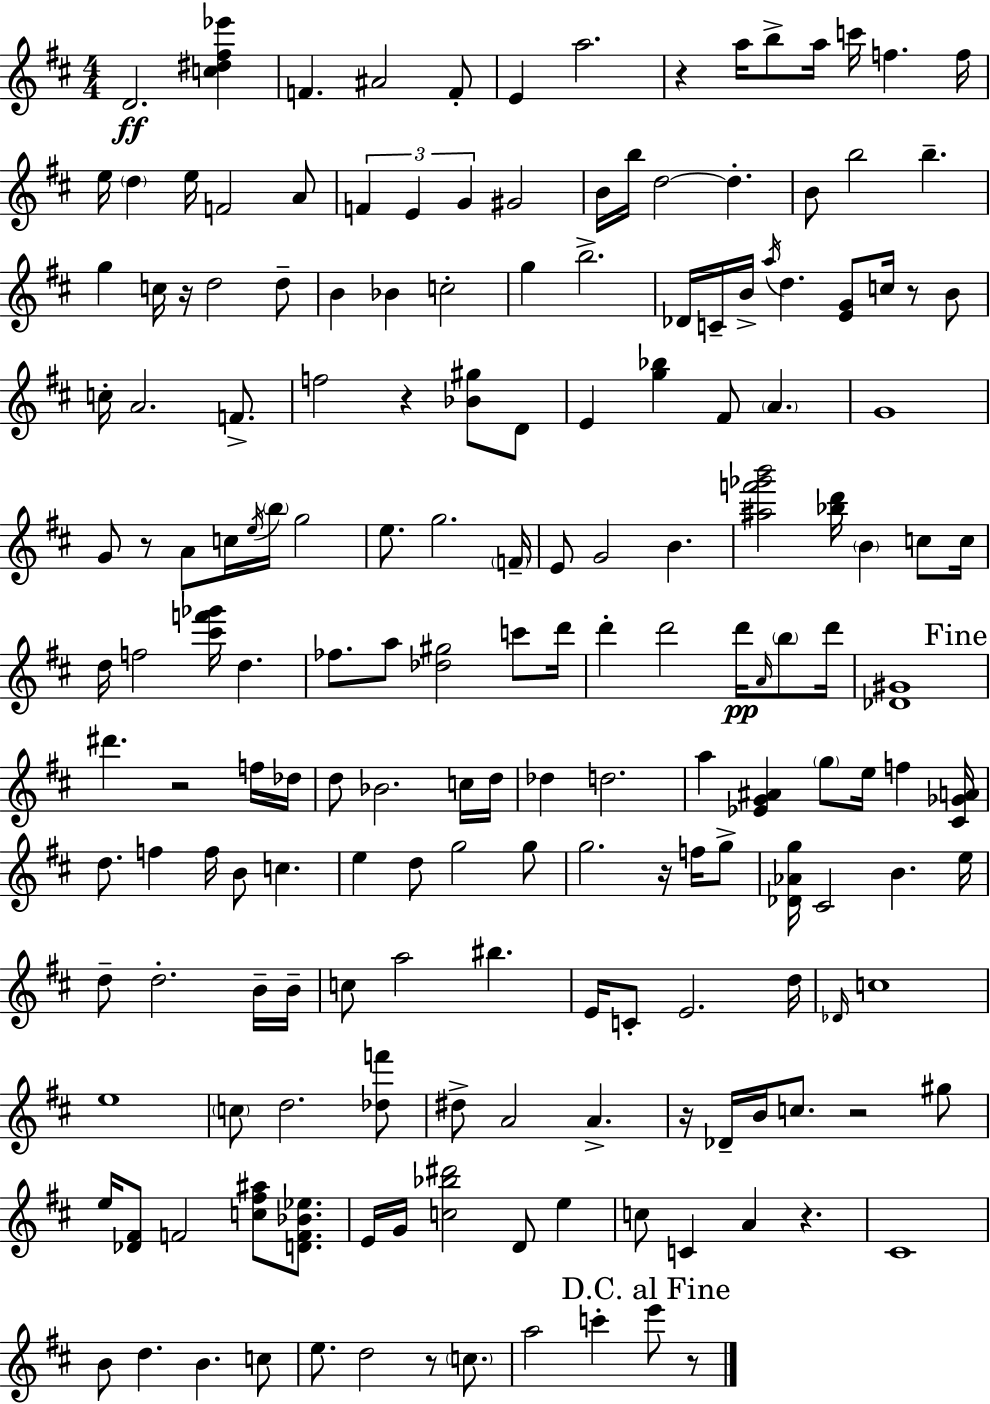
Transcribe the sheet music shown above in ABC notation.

X:1
T:
M:4/4
L:1/8
K:D
!ff!D6 [=c^df_e']2 | =F3 ^A4 .=F | E2 a6 | z2 a/2 !accent!b a/2 =c'/2 =f3 =f/2 |
e/2 d2 e/2 =F4 A | (3=F2 E2 G2 ^G4 | B/2 b/2 d4- .d3 | B b4 !tenuto!b3 |
g2 =c/2 z/2 d4 !tenuto!d | B2 _B2 .=c4 | g2 !accent!b6 | _D/2 !tenuto!=C/2 !accent!B/2 {/a/2} =d3 [EG] =c/2 z B |
.=c/2 A6 !accent!=F3/2 | =f4 z2 [_B^g] D | E2 [g_b]2 F A3 | G8 |
G z A =c/2 {/e/2} b/2 g4 | e3/2 g6 !tenuto!=F/2 | E G4 B3 | [^a=f'_g'b']4 [_bd']/2 =B2 =c =c/2 |
d/2 =f4 [c'=f'_g']/2 d3 | _f3/2 a [_d^g]4 =c' =d'/2 | .d'2 d'4 !pp!d'/2 {A/2} b d'/2 | [_D^G]8 "^Fine"|
^d'3 z4 =f/2 _d/2 | d _B6 =c/2 d/2 | _d2 =d6 | a2 [_EG^A]2 g =e/2 =f2 [C_G=A]/2 |
d3/2 =f2 =f/2 B =c3 | e2 d g4 g | g6 z/2 =f/2 !accent!g | [_D_Ag]/2 C4 B3 e/2 |
!tenuto!d .d6 !tenuto!B/2 !tenuto!B/2 | =c a4 ^b3 | E/2 .=C E6 d/2 | {_D/2} =c8 |
e8 | =c d6 [_d=f'] | !accent!^d A4 !accent!A3 | z/2 !tenuto!_D/2 B/2 =c3/2 z4 ^g |
e/2 [_DF] =F4 [=c^f^a] [=D=F_B_e]3/2 | E/2 G/2 [=c_b^d']4 =D e2 | =c =C2 A2 z3 | C8 |
B d3 B3 =c | e3/2 d4 z =c3/2 | a4 .=c'2 e' z "^D.C. al Fine"|]